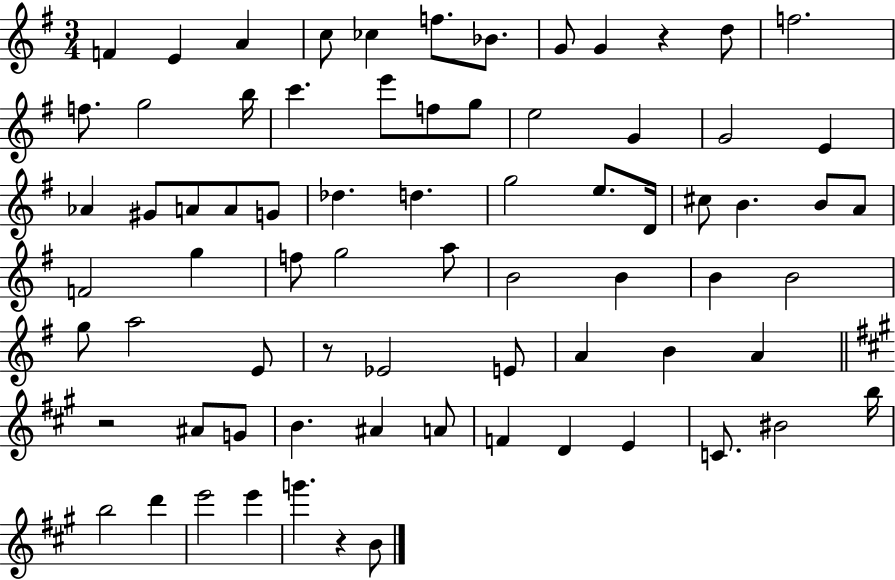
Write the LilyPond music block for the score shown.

{
  \clef treble
  \numericTimeSignature
  \time 3/4
  \key g \major
  f'4 e'4 a'4 | c''8 ces''4 f''8. bes'8. | g'8 g'4 r4 d''8 | f''2. | \break f''8. g''2 b''16 | c'''4. e'''8 f''8 g''8 | e''2 g'4 | g'2 e'4 | \break aes'4 gis'8 a'8 a'8 g'8 | des''4. d''4. | g''2 e''8. d'16 | cis''8 b'4. b'8 a'8 | \break f'2 g''4 | f''8 g''2 a''8 | b'2 b'4 | b'4 b'2 | \break g''8 a''2 e'8 | r8 ees'2 e'8 | a'4 b'4 a'4 | \bar "||" \break \key a \major r2 ais'8 g'8 | b'4. ais'4 a'8 | f'4 d'4 e'4 | c'8. bis'2 b''16 | \break b''2 d'''4 | e'''2 e'''4 | g'''4. r4 b'8 | \bar "|."
}